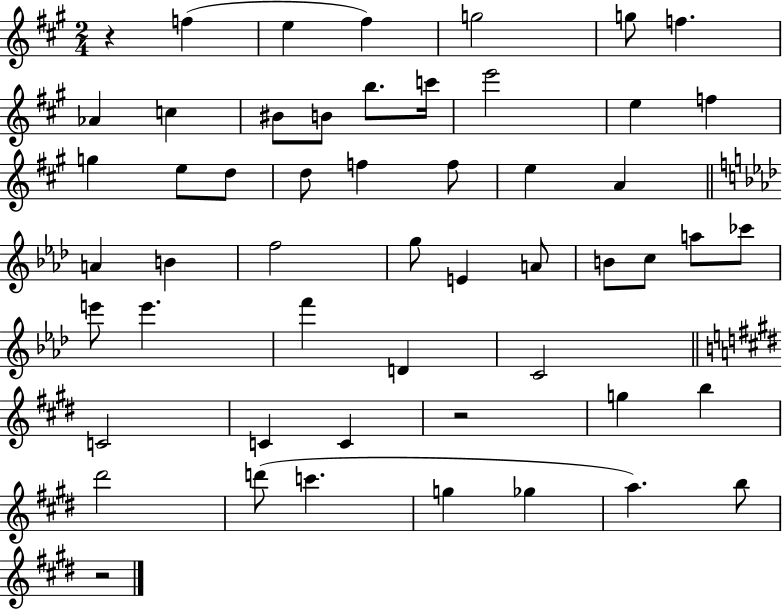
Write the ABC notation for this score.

X:1
T:
M:2/4
L:1/8
K:A
z2 (=f2 | e2 f2) | =g4 | =g =f3 |
_A2 =c2 | ^B =B =b3/2 =c'/2 | e'4 | e2 =f2 |
=g2 e d | d =f2 =f | e2 A2 ||
K:Ab
=A2 =B2 | f4 | g =E2 =A | =B c =a _c' |
=e' =e'3 | f'2 =D2 | C4 ||
K:E
=C4 | =C2 =C2 | z4 | =g2 b2 |
d'4 | (=d' =c'3 | =g2 _g2 | a3) b |
z4 |]